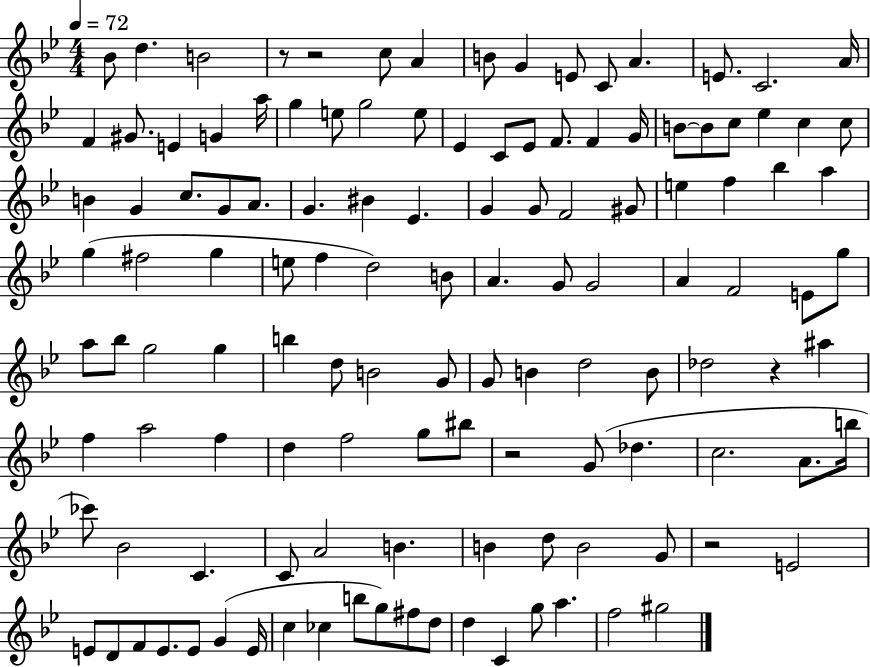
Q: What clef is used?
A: treble